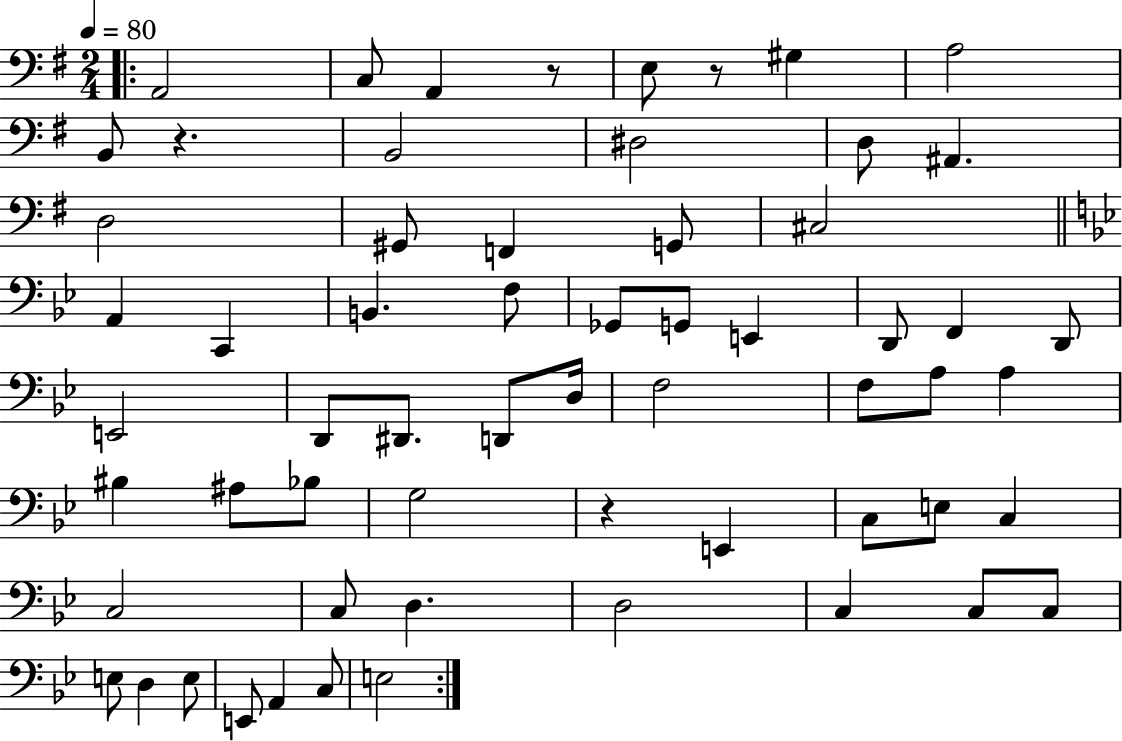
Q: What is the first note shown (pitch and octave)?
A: A2